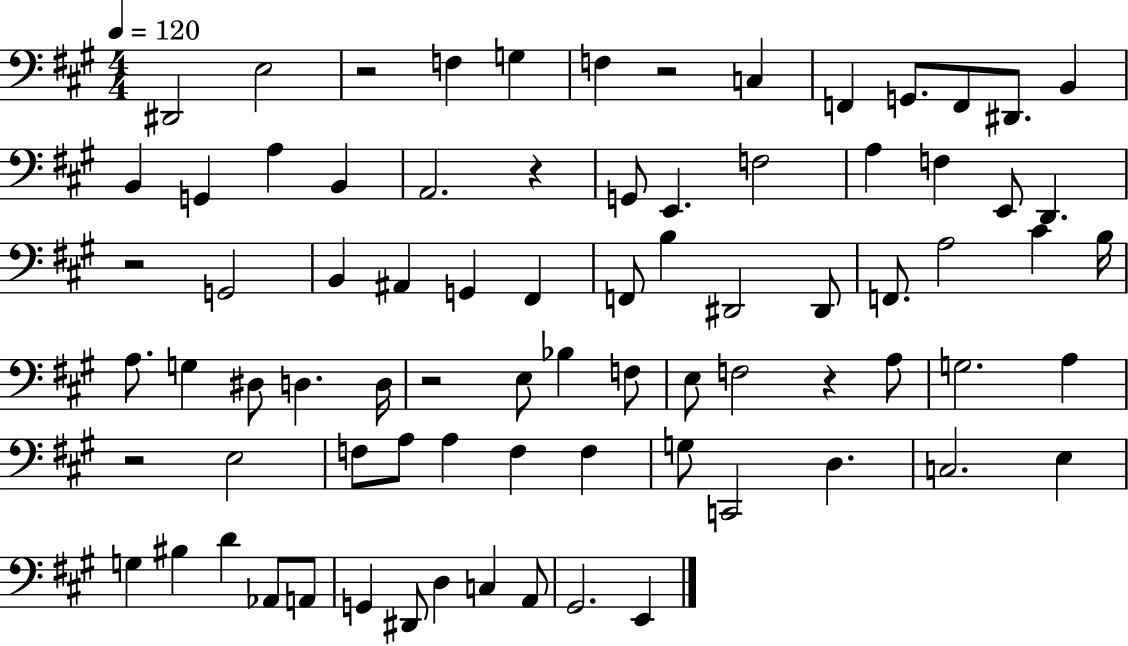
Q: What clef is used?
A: bass